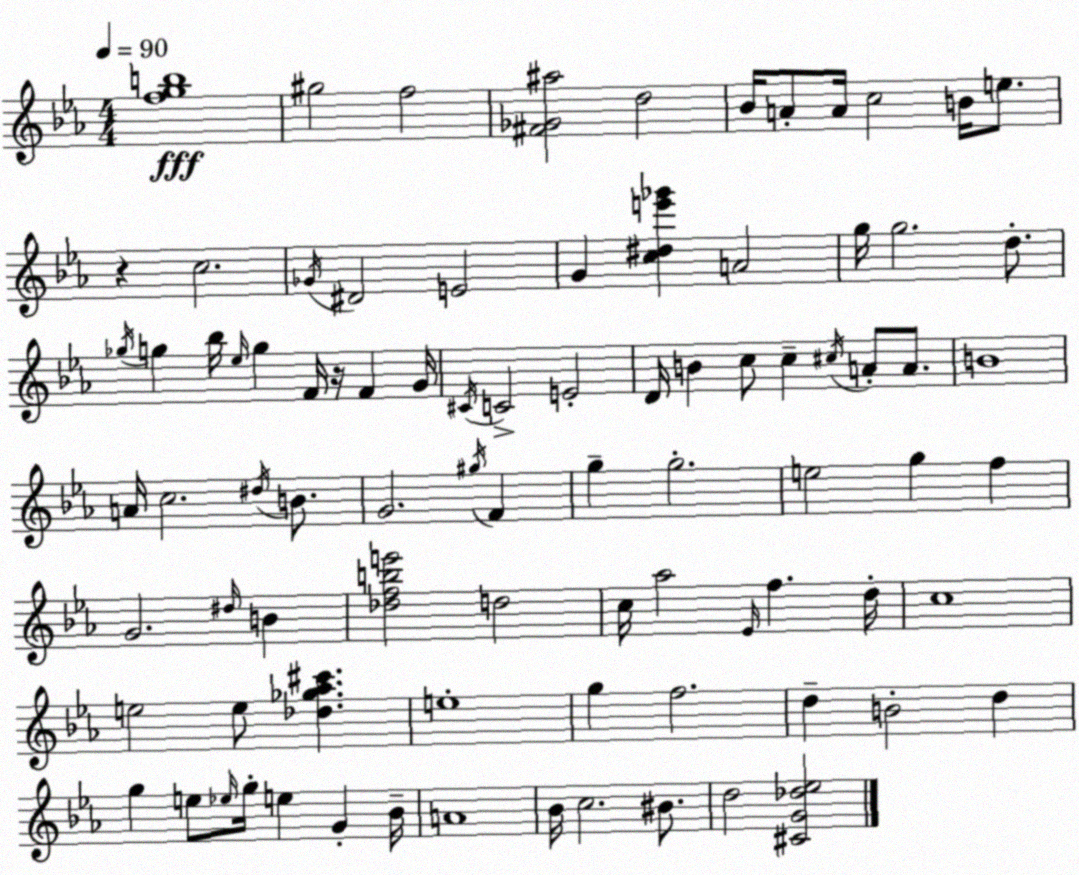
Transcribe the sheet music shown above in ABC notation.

X:1
T:
M:4/4
L:1/8
Q:1/4=90
K:Cm
!fff![fg=b]8 | ^g4 f4 | [^F_G^a]4 d4 | B/2 .=A =A/2 c4 =B/2 =e3/2 |
z2 c6 | {/_G/2} ^D4 =E4 | G2 [c^d=e'_g']2 =A4 | g/2 g6 .d3/2 |
{/_g/2} =g2 b/2 {e/2} =g2 F/2 z/2 F2 =G/2 | {/^C/2} !accent!=C4 .=E4 | D/2 =B2 c !tenuto!c2 {/^c/2} .=A =A3/2 | =B8 |
=A/2 c6 {/^d/2} =B3/2 | G6 {/^g/2} F2 | !tenuto!g2 .g6 | =e4 g2 f2 |
G6 {^d/2} =B2 | [_df=b=e']4 =d4 | c/2 a4 {E/2} f3 .d/2 | c8 |
=e4 =e [_d_ga^c']3 | .=e8 | g2 f6 | !tenuto!d2 .=B4 d2 |
g2 =e {_e/2} .g/2 =e2 .G2 !tenuto!B/2 | =A8 | B/2 c6 ^B3/2 | d4 [^CG_de]4 |]